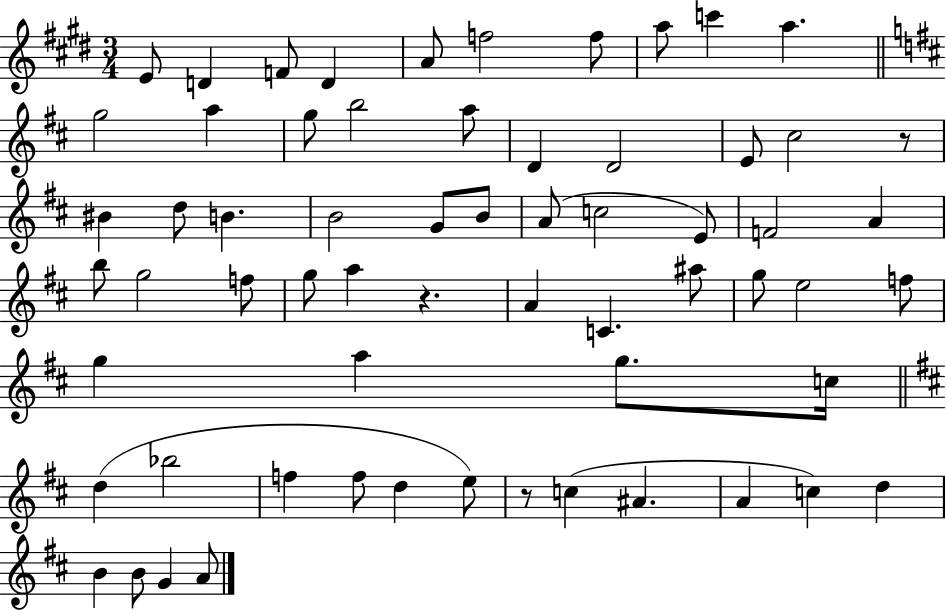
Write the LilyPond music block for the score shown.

{
  \clef treble
  \numericTimeSignature
  \time 3/4
  \key e \major
  e'8 d'4 f'8 d'4 | a'8 f''2 f''8 | a''8 c'''4 a''4. | \bar "||" \break \key d \major g''2 a''4 | g''8 b''2 a''8 | d'4 d'2 | e'8 cis''2 r8 | \break bis'4 d''8 b'4. | b'2 g'8 b'8 | a'8( c''2 e'8) | f'2 a'4 | \break b''8 g''2 f''8 | g''8 a''4 r4. | a'4 c'4. ais''8 | g''8 e''2 f''8 | \break g''4 a''4 g''8. c''16 | \bar "||" \break \key b \minor d''4( bes''2 | f''4 f''8 d''4 e''8) | r8 c''4( ais'4. | a'4 c''4) d''4 | \break b'4 b'8 g'4 a'8 | \bar "|."
}